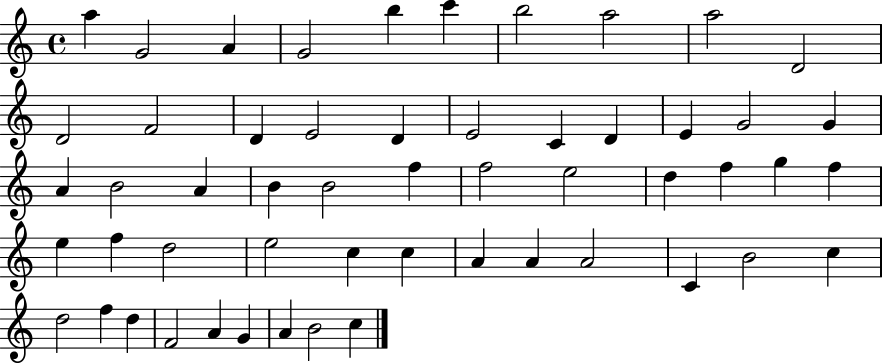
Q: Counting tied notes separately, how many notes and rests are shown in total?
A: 54